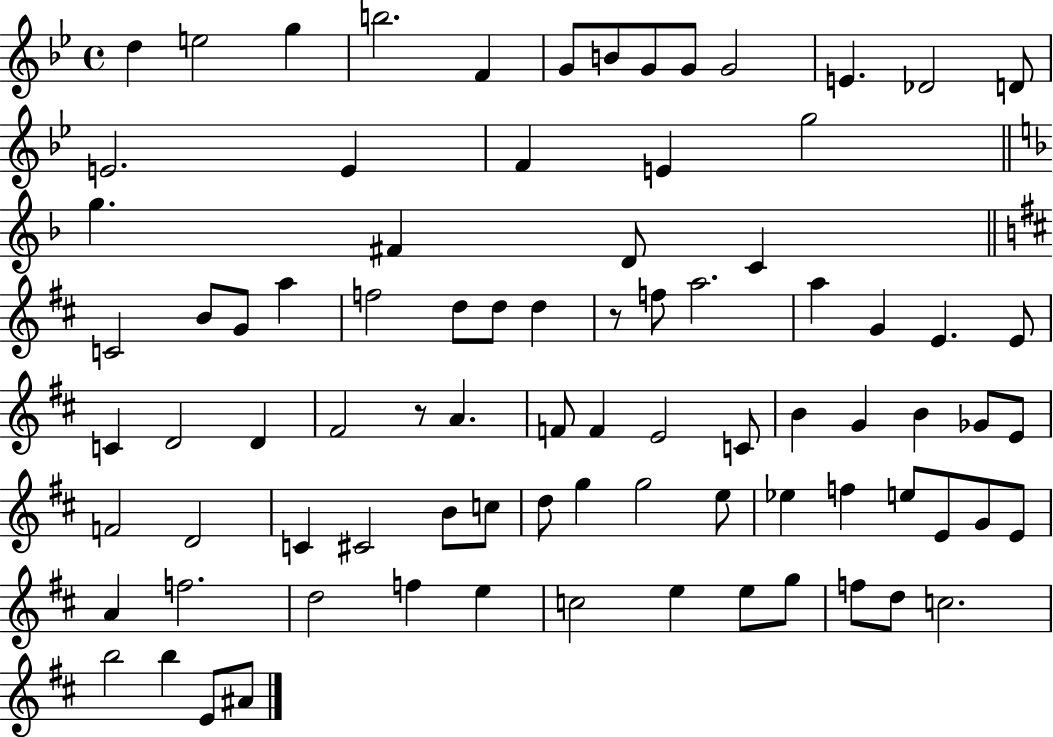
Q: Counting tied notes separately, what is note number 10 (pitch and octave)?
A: G4